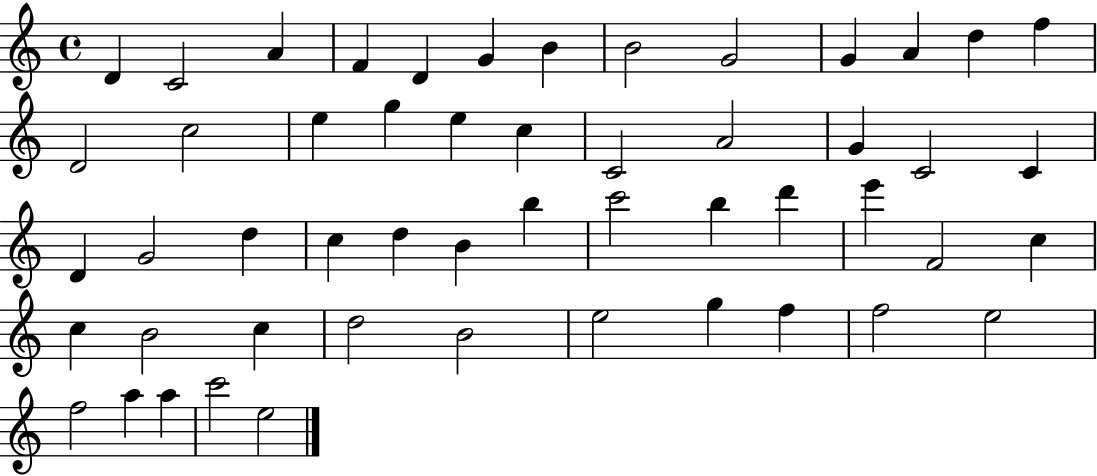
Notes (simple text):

D4/q C4/h A4/q F4/q D4/q G4/q B4/q B4/h G4/h G4/q A4/q D5/q F5/q D4/h C5/h E5/q G5/q E5/q C5/q C4/h A4/h G4/q C4/h C4/q D4/q G4/h D5/q C5/q D5/q B4/q B5/q C6/h B5/q D6/q E6/q F4/h C5/q C5/q B4/h C5/q D5/h B4/h E5/h G5/q F5/q F5/h E5/h F5/h A5/q A5/q C6/h E5/h